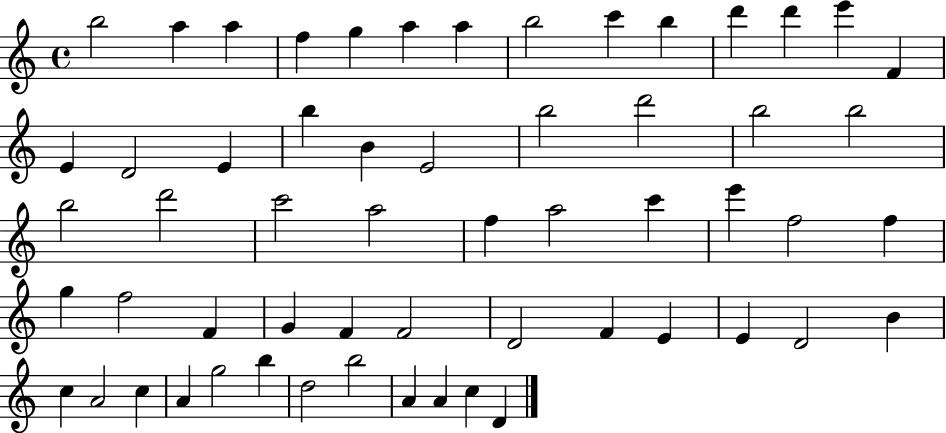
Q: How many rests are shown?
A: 0